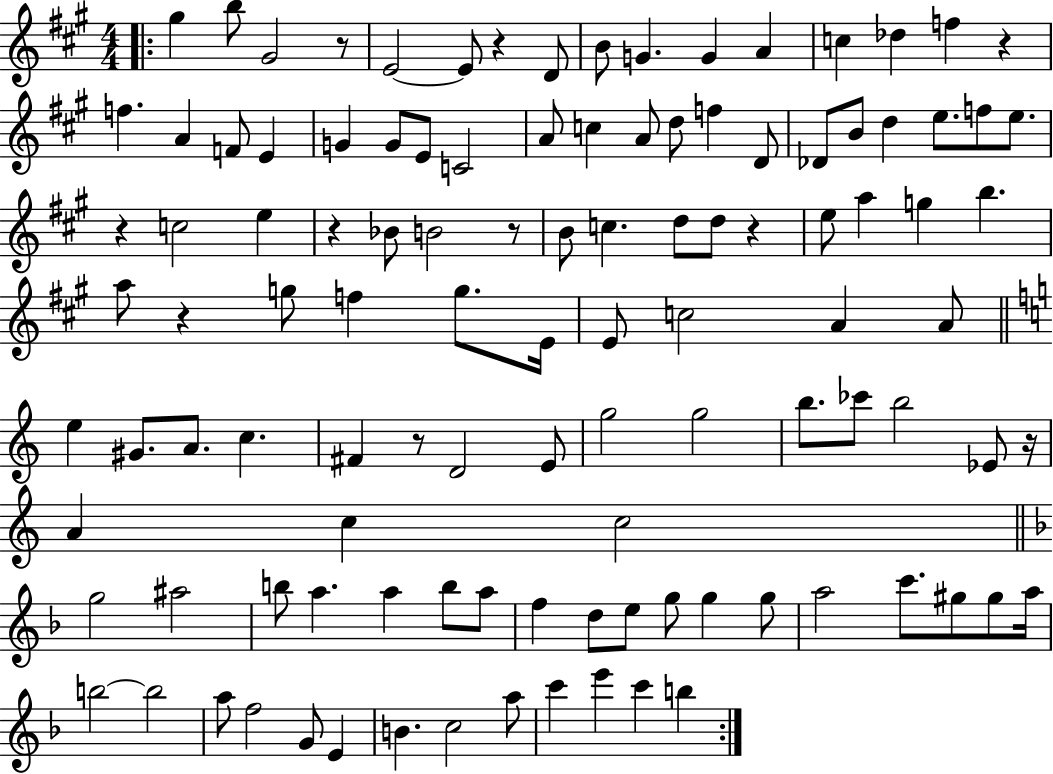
X:1
T:
M:4/4
L:1/8
K:A
|: g2 b G4 z | E4- E z2 D | B =G3 =G2 A2 | =c2 _d2 =f2 z2 |
=f3 A2 =F E2 | =G2 =G E =C4 | A =c2 A d =f2 D | _D B =d2 e3/2 =f e3/2 |
z2 =c4 e2 | z2 _B =B4 z | B =c3 d d z2 | e a2 =g2 b3 |
a z2 =g =f2 =g3/2 E/2 | E =c4 A2 A ||
K:Am
e2 ^G3/2 A3/2 c3 | ^F2 z D4 E | g4 g4 | b3/2 _c' b4 _E z/2 |
A2 c2 c4 ||
K:F
g4 ^a4 | =b a3 a2 =b a | f2 d e g g2 g | a4 c'3/2 ^g ^g a/2 |
=b4- =b4 | a f4 G E2 | =B3 c4 a | c'2 e'2 c'2 =b2 :|